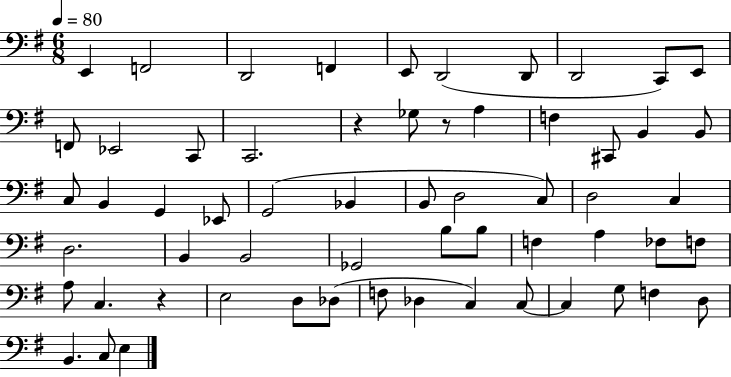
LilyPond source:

{
  \clef bass
  \numericTimeSignature
  \time 6/8
  \key g \major
  \tempo 4 = 80
  e,4 f,2 | d,2 f,4 | e,8 d,2( d,8 | d,2 c,8) e,8 | \break f,8 ees,2 c,8 | c,2. | r4 ges8 r8 a4 | f4 cis,8 b,4 b,8 | \break c8 b,4 g,4 ees,8 | g,2( bes,4 | b,8 d2 c8) | d2 c4 | \break d2. | b,4 b,2 | ges,2 b8 b8 | f4 a4 fes8 f8 | \break a8 c4. r4 | e2 d8 des8( | f8 des4 c4) c8~ | c4 g8 f4 d8 | \break b,4. c8 e4 | \bar "|."
}